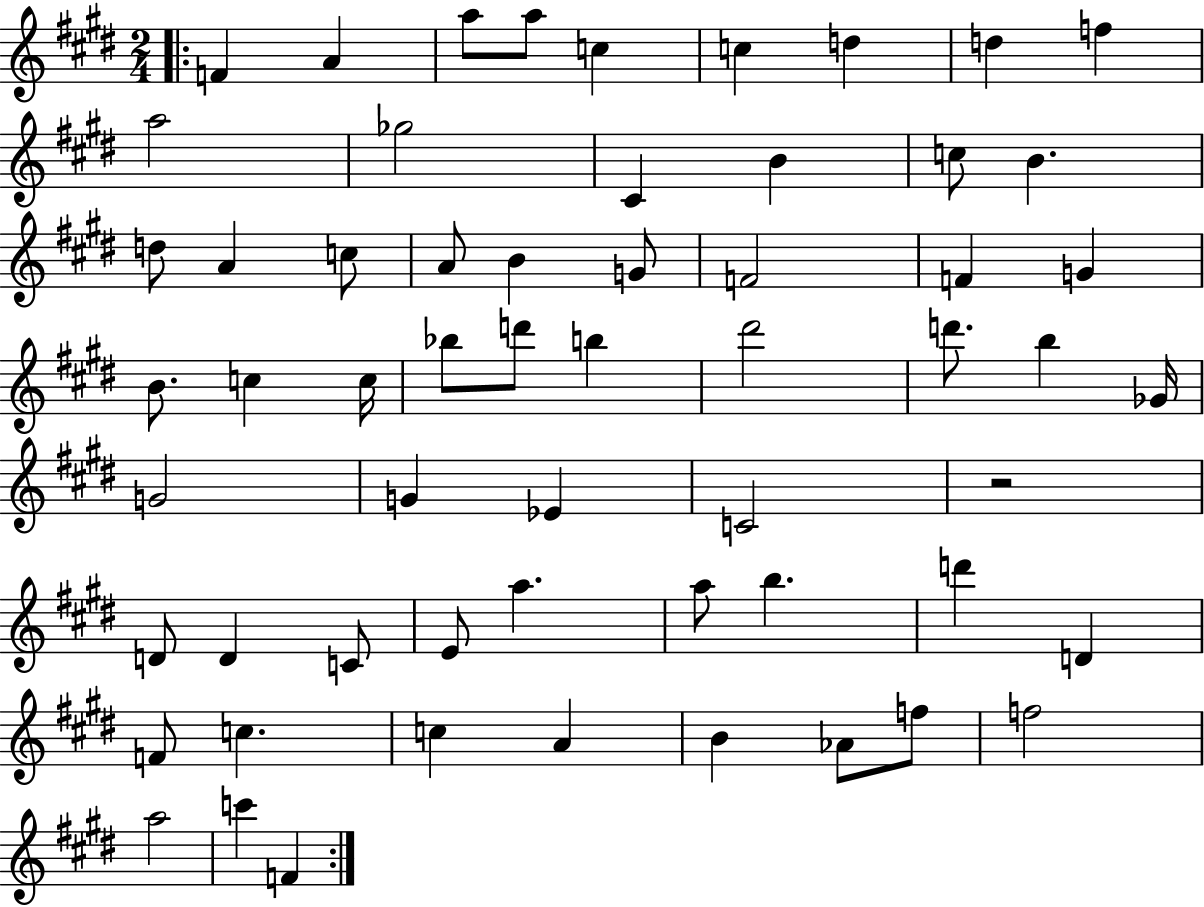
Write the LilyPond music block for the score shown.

{
  \clef treble
  \numericTimeSignature
  \time 2/4
  \key e \major
  \repeat volta 2 { \bar ".|:" f'4 a'4 | a''8 a''8 c''4 | c''4 d''4 | d''4 f''4 | \break a''2 | ges''2 | cis'4 b'4 | c''8 b'4. | \break d''8 a'4 c''8 | a'8 b'4 g'8 | f'2 | f'4 g'4 | \break b'8. c''4 c''16 | bes''8 d'''8 b''4 | dis'''2 | d'''8. b''4 ges'16 | \break g'2 | g'4 ees'4 | c'2 | r2 | \break d'8 d'4 c'8 | e'8 a''4. | a''8 b''4. | d'''4 d'4 | \break f'8 c''4. | c''4 a'4 | b'4 aes'8 f''8 | f''2 | \break a''2 | c'''4 f'4 | }
}